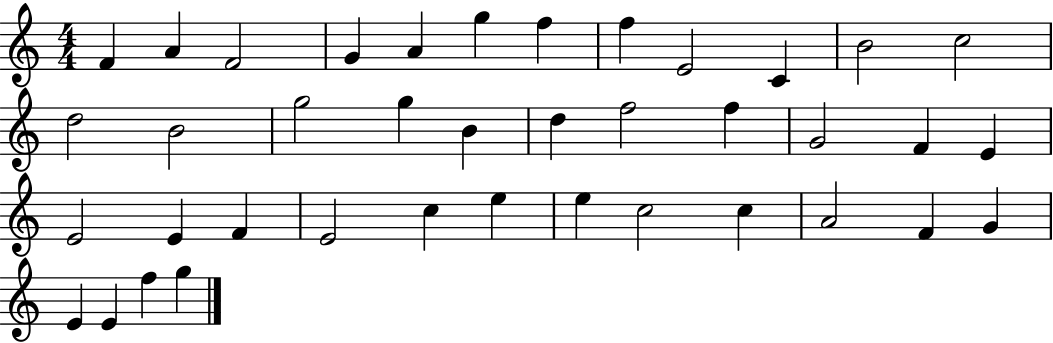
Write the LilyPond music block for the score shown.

{
  \clef treble
  \numericTimeSignature
  \time 4/4
  \key c \major
  f'4 a'4 f'2 | g'4 a'4 g''4 f''4 | f''4 e'2 c'4 | b'2 c''2 | \break d''2 b'2 | g''2 g''4 b'4 | d''4 f''2 f''4 | g'2 f'4 e'4 | \break e'2 e'4 f'4 | e'2 c''4 e''4 | e''4 c''2 c''4 | a'2 f'4 g'4 | \break e'4 e'4 f''4 g''4 | \bar "|."
}